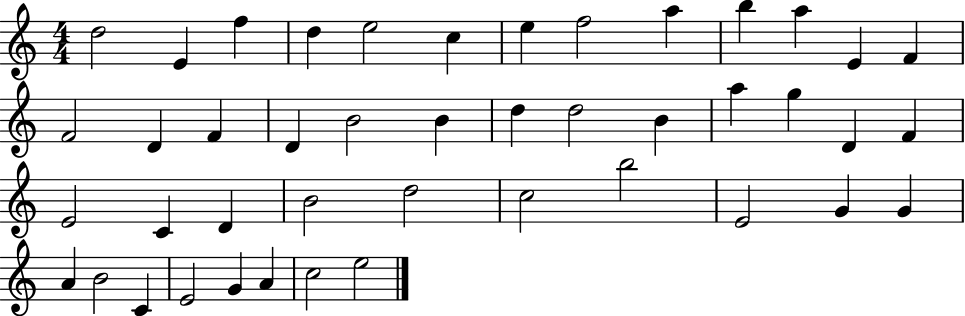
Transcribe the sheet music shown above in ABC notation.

X:1
T:
M:4/4
L:1/8
K:C
d4 E2 f2 | d2 e4 c2 | e2 f4 a2 | b2 a2 E2 F2 |
F4 D2 F2 | D2 B4 B2 | d2 d4 B2 | a2 g2 D2 F2 |
E4 C2 D2 | B4 d4 | c4 b4 | E4 G2 G2 |
A2 B4 C2 | E4 G2 A2 | c4 e4 |]